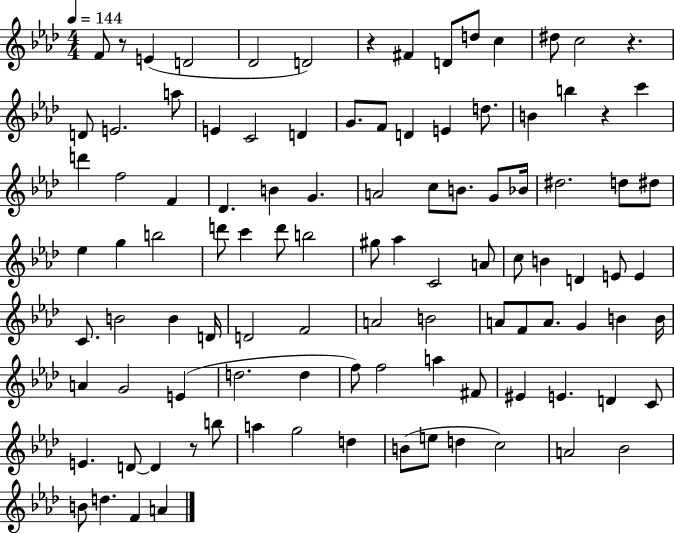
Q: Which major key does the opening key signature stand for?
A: Ab major